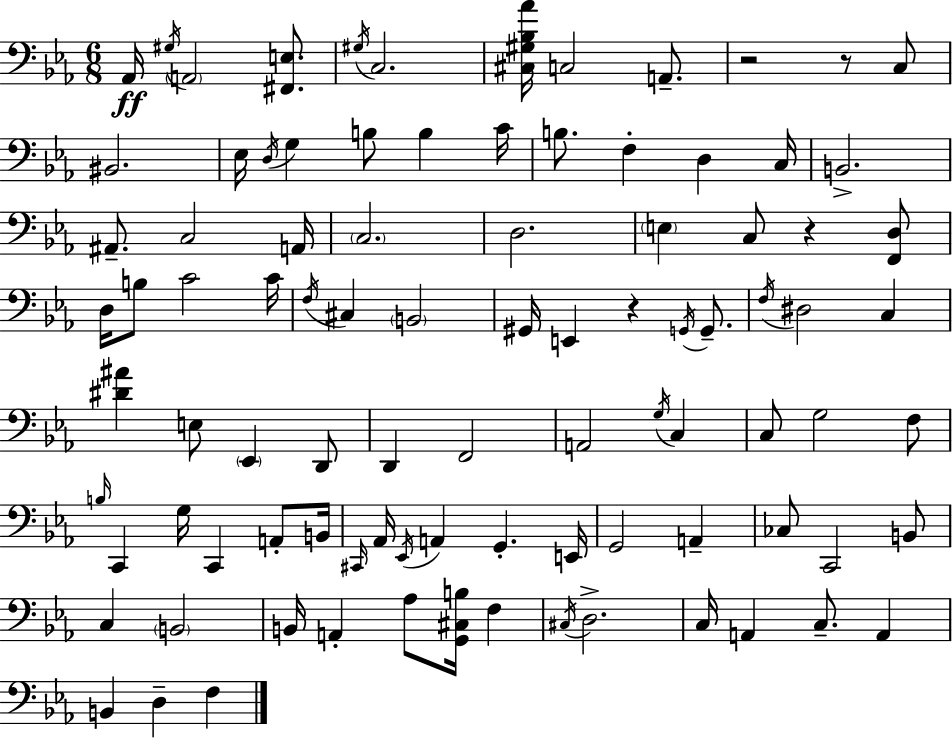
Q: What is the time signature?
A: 6/8